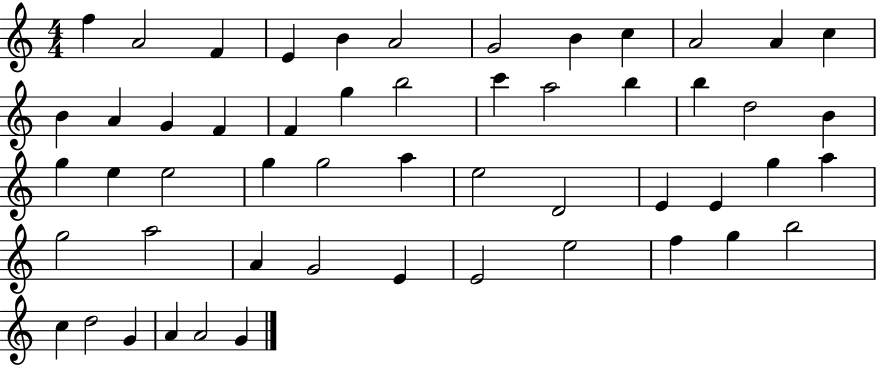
{
  \clef treble
  \numericTimeSignature
  \time 4/4
  \key c \major
  f''4 a'2 f'4 | e'4 b'4 a'2 | g'2 b'4 c''4 | a'2 a'4 c''4 | \break b'4 a'4 g'4 f'4 | f'4 g''4 b''2 | c'''4 a''2 b''4 | b''4 d''2 b'4 | \break g''4 e''4 e''2 | g''4 g''2 a''4 | e''2 d'2 | e'4 e'4 g''4 a''4 | \break g''2 a''2 | a'4 g'2 e'4 | e'2 e''2 | f''4 g''4 b''2 | \break c''4 d''2 g'4 | a'4 a'2 g'4 | \bar "|."
}